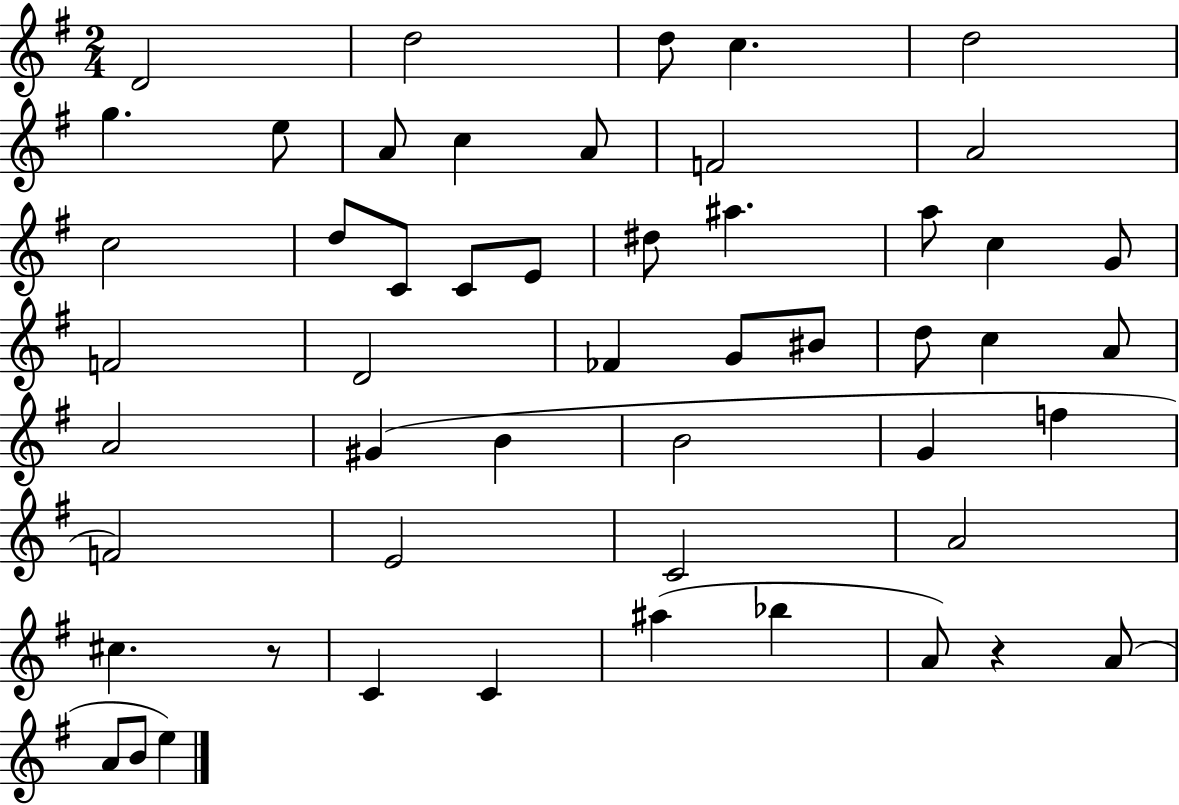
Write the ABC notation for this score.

X:1
T:
M:2/4
L:1/8
K:G
D4 | d4 | d c3 | d4 |
g3 e | A c2 A | =F4 | A4 |
c4 | d C C E | ^d ^a3 | a c2 G |
=F4 | D4 | _F2 G ^B | d c2 A |
A4 | (^G2 B2 | B4 | G2 =f2 |
=F4) | E4 | C4 | A4 |
^c3 z | C2 C2 | (^a2 _b2 | A) z2 (A |
A B e2) |]